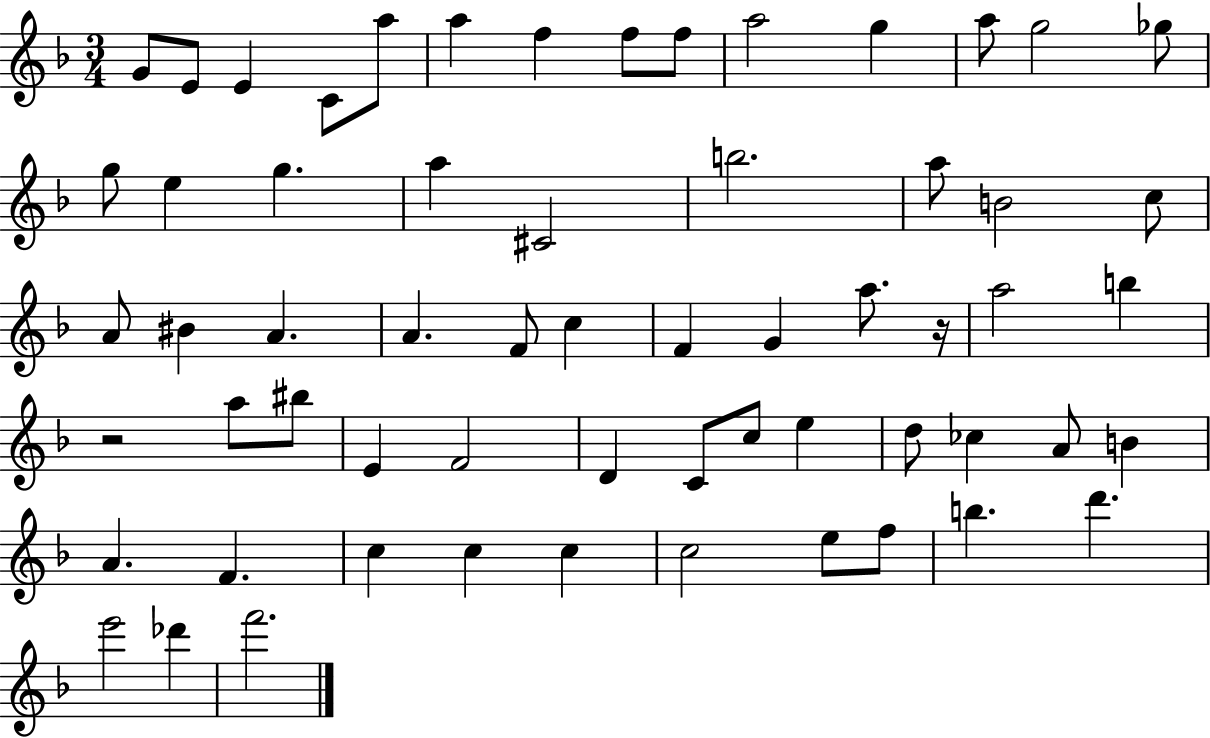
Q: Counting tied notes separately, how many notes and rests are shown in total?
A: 61